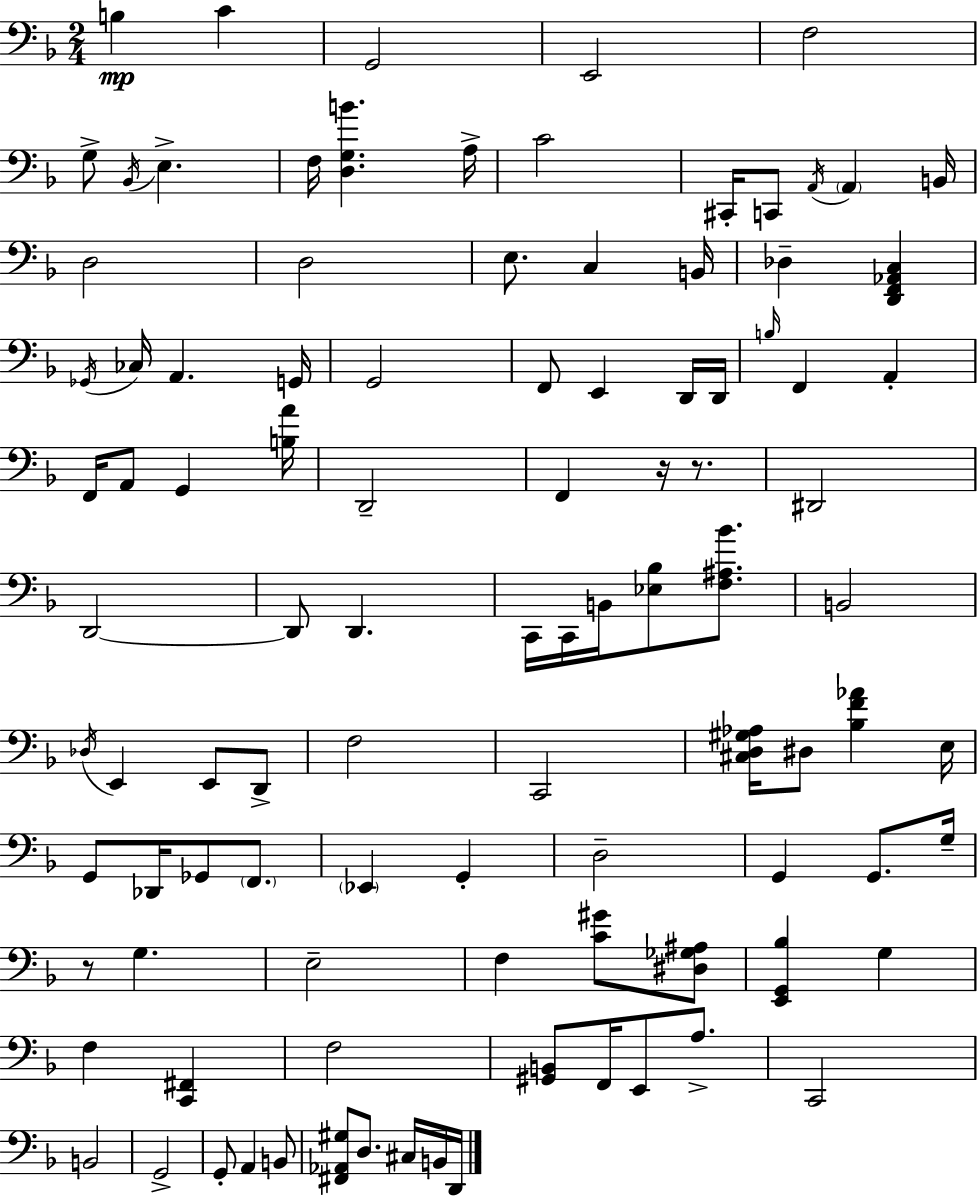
B3/q C4/q G2/h E2/h F3/h G3/e {Bb2/s} E3/q. F3/s [D3,G3,B4]/q. A3/s C4/h C#2/s C2/e {A2/s} A2/q B2/s D3/h D3/h E3/e. C3/q B2/s Db3/q [D2,F2,Ab2,C3]/q {Gb2/s} Cb3/s A2/q. G2/s G2/h F2/e E2/q D2/s D2/s {B3/s} F2/q A2/q F2/s A2/e G2/q [B3,A4]/s D2/h F2/q R/s R/e. D#2/h D2/h D2/e D2/q. C2/s C2/s B2/s [Eb3,Bb3]/e [F3,A#3,Bb4]/e. B2/h {Db3/s} E2/q E2/e D2/e F3/h C2/h [C#3,D3,G#3,Ab3]/s D#3/e [Bb3,F4,Ab4]/q E3/s G2/e Db2/s Gb2/e F2/e. Eb2/q G2/q D3/h G2/q G2/e. G3/s R/e G3/q. E3/h F3/q [C4,G#4]/e [D#3,Gb3,A#3]/e [E2,G2,Bb3]/q G3/q F3/q [C2,F#2]/q F3/h [G#2,B2]/e F2/s E2/e A3/e. C2/h B2/h G2/h G2/e A2/q B2/e [F#2,Ab2,G#3]/e D3/e. C#3/s B2/s D2/s